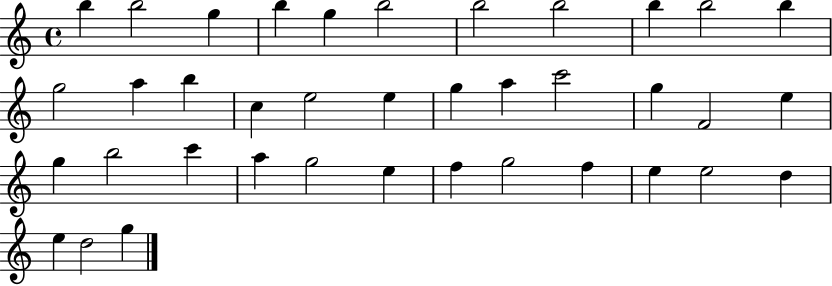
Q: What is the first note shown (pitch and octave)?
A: B5